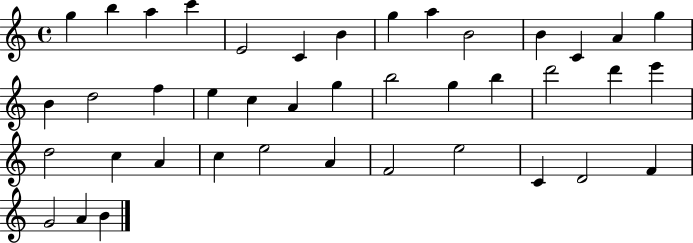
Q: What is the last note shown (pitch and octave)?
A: B4